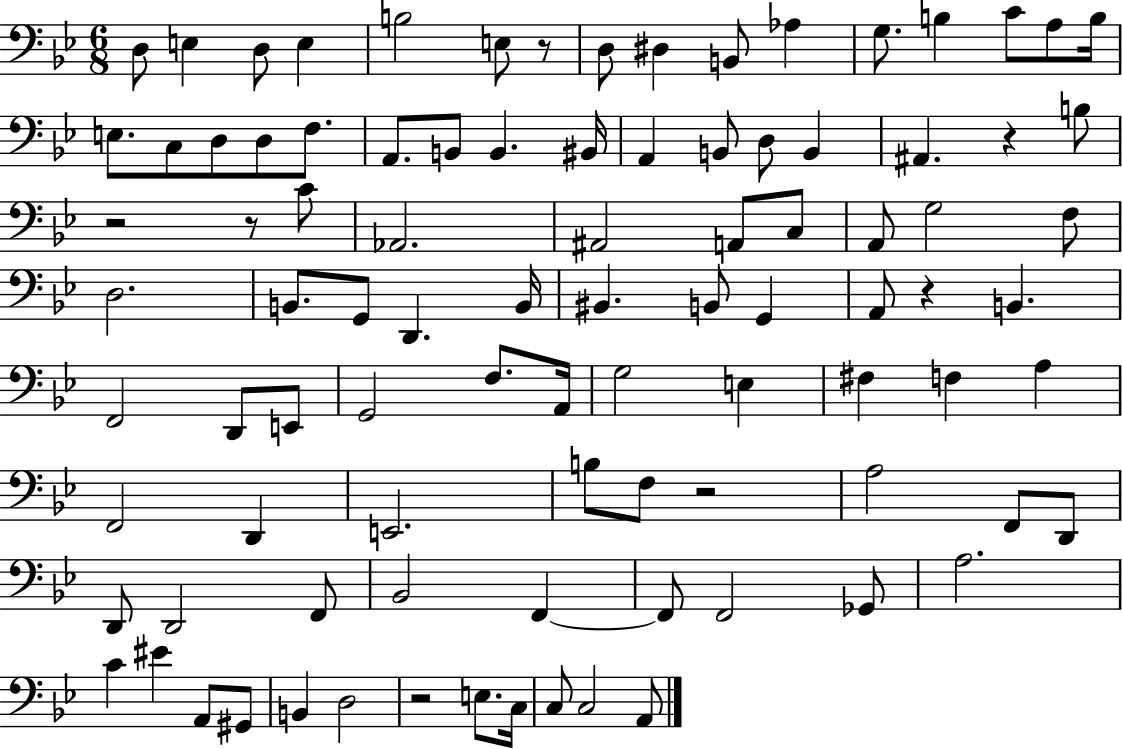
{
  \clef bass
  \numericTimeSignature
  \time 6/8
  \key bes \major
  d8 e4 d8 e4 | b2 e8 r8 | d8 dis4 b,8 aes4 | g8. b4 c'8 a8 b16 | \break e8. c8 d8 d8 f8. | a,8. b,8 b,4. bis,16 | a,4 b,8 d8 b,4 | ais,4. r4 b8 | \break r2 r8 c'8 | aes,2. | ais,2 a,8 c8 | a,8 g2 f8 | \break d2. | b,8. g,8 d,4. b,16 | bis,4. b,8 g,4 | a,8 r4 b,4. | \break f,2 d,8 e,8 | g,2 f8. a,16 | g2 e4 | fis4 f4 a4 | \break f,2 d,4 | e,2. | b8 f8 r2 | a2 f,8 d,8 | \break d,8 d,2 f,8 | bes,2 f,4~ | f,8 f,2 ges,8 | a2. | \break c'4 eis'4 a,8 gis,8 | b,4 d2 | r2 e8. c16 | c8 c2 a,8 | \break \bar "|."
}